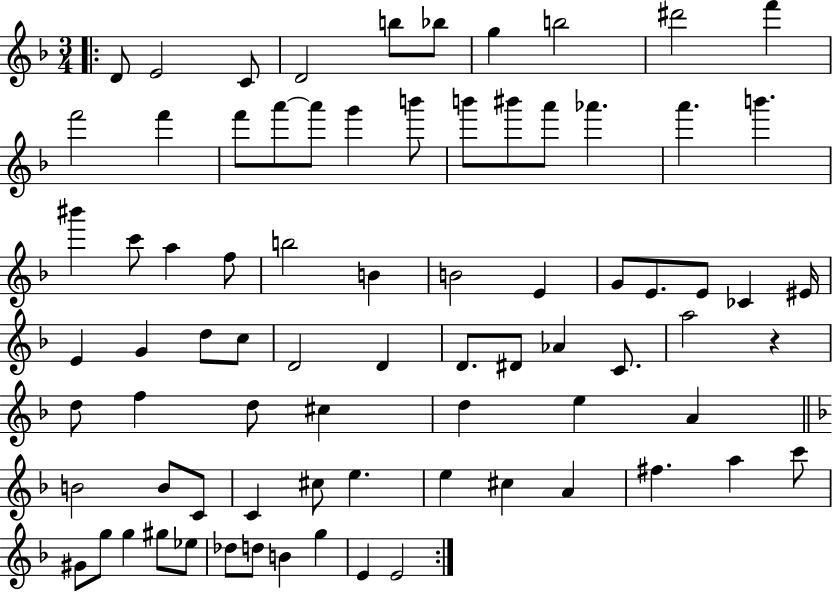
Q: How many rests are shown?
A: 1